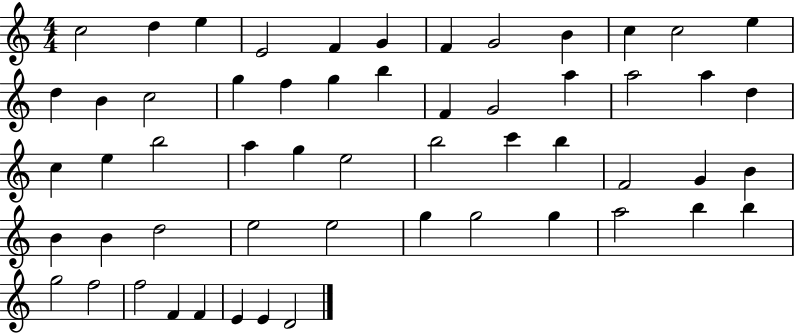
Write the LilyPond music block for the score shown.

{
  \clef treble
  \numericTimeSignature
  \time 4/4
  \key c \major
  c''2 d''4 e''4 | e'2 f'4 g'4 | f'4 g'2 b'4 | c''4 c''2 e''4 | \break d''4 b'4 c''2 | g''4 f''4 g''4 b''4 | f'4 g'2 a''4 | a''2 a''4 d''4 | \break c''4 e''4 b''2 | a''4 g''4 e''2 | b''2 c'''4 b''4 | f'2 g'4 b'4 | \break b'4 b'4 d''2 | e''2 e''2 | g''4 g''2 g''4 | a''2 b''4 b''4 | \break g''2 f''2 | f''2 f'4 f'4 | e'4 e'4 d'2 | \bar "|."
}